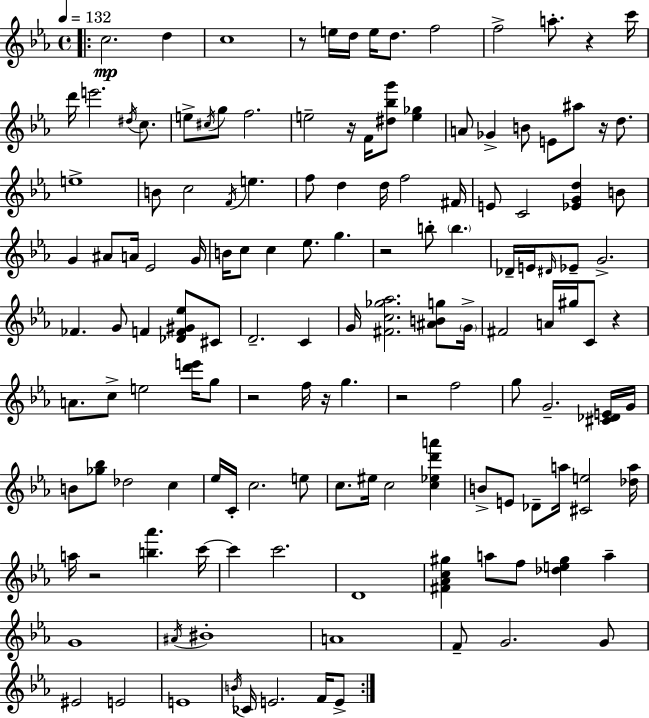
X:1
T:
M:C
L:1/8
Q:1/4=132
K:Cm
|: !mp!c6 d2 | c8 | z =e/2 d/2 =e/2 d3/2 f4 | !accent!f4 .=a3/2 z2 c'/2 |
d'/2 =e'6 {/^d/2} c3/2 | !accent!=e {/^c/2} g f6 | !tenuto!=e4 z/2 F/2 [^dbg'] [=e_g]2 | =A !accent!_G2 =B =E ^a z/2 d3/2 |
!accent!=e8 | =B c4 {/F/2} =e3 | f d2 d/2 f4 ^F/2 | =E C4 [_EGd]2 =B |
G2 ^A =A/2 E4 G/2 | =B/2 c c2 e3/2 g3 | z4 .=b =b3 | !tenuto!_D/2 =E/2 {^D/2} !tenuto!_E !accent!G6 |
_F3 G =F2 [_D=F^Ge] ^C | !tenuto!D6 C2 | G/2 [^Fc_ga]6 [^A=B=g] !accent!=G/2 | ^F4 =A/2 ^g/2 C z2 |
=A3/2 !accent!c =e4 [d'=e']/2 g | z4 f/2 z/2 g3 | z4 f4 | g !tenuto!G6 [^C_D=E]/2 G/2 |
=B [_g_b] _d4 c2 | e/2 .C/2 c6 =e | c3/2 ^e/2 c4 [c_ed'=a']2 | !accent!=B =E !tenuto!_D =a/2 [^C=e]4 [_d=a]/2 |
=a/2 z4 [=b_a']3 c'/2- | c'2 c'6 | D8 | [^FAc^g]2 =a =f [_d=e^g]2 !tenuto!=a2 |
G8 | {/^A/2} .^B8 | =A8 | !tenuto!F G6 G |
^E4 =E4 | =E8 | {/=B/2} _C/2 =E6 F/2 !accent!=E :|